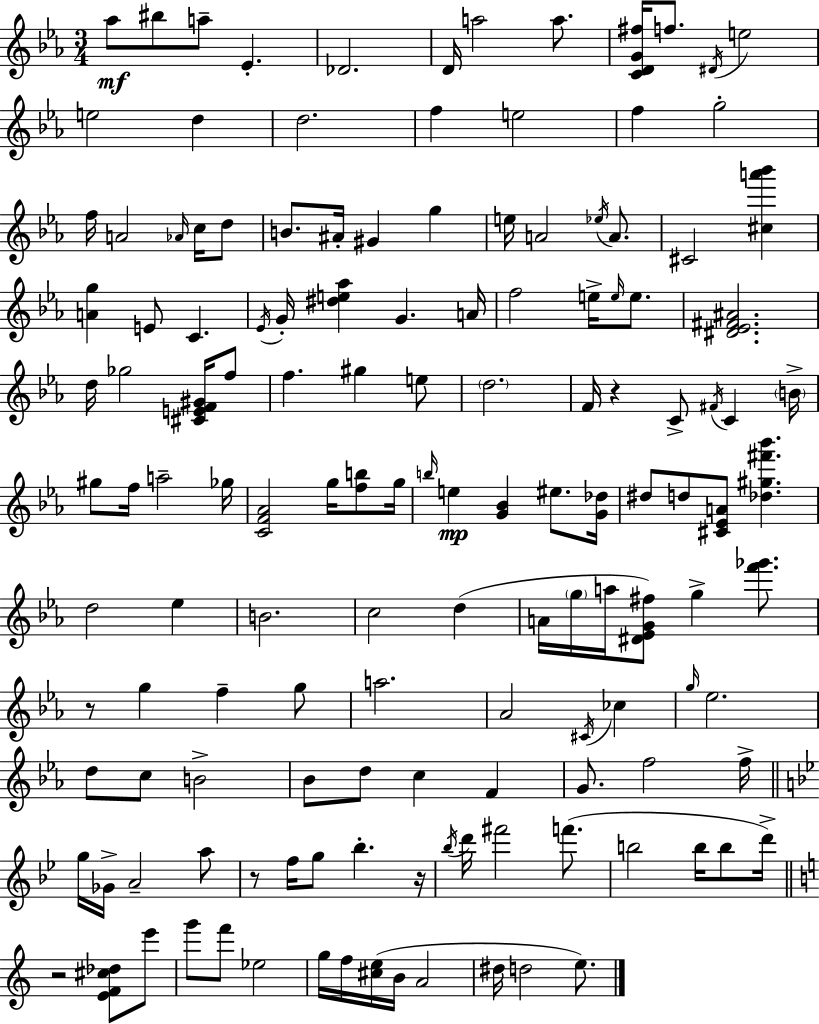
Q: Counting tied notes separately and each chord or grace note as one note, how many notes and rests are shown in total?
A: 140